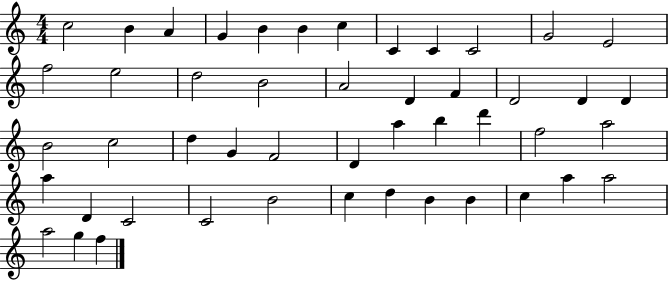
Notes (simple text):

C5/h B4/q A4/q G4/q B4/q B4/q C5/q C4/q C4/q C4/h G4/h E4/h F5/h E5/h D5/h B4/h A4/h D4/q F4/q D4/h D4/q D4/q B4/h C5/h D5/q G4/q F4/h D4/q A5/q B5/q D6/q F5/h A5/h A5/q D4/q C4/h C4/h B4/h C5/q D5/q B4/q B4/q C5/q A5/q A5/h A5/h G5/q F5/q